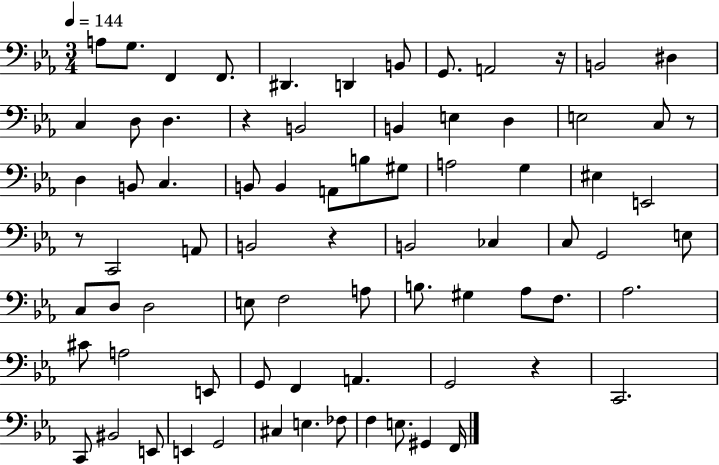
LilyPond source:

{
  \clef bass
  \numericTimeSignature
  \time 3/4
  \key ees \major
  \tempo 4 = 144
  a8 g8. f,4 f,8. | dis,4. d,4 b,8 | g,8. a,2 r16 | b,2 dis4 | \break c4 d8 d4. | r4 b,2 | b,4 e4 d4 | e2 c8 r8 | \break d4 b,8 c4. | b,8 b,4 a,8 b8 gis8 | a2 g4 | eis4 e,2 | \break r8 c,2 a,8 | b,2 r4 | b,2 ces4 | c8 g,2 e8 | \break c8 d8 d2 | e8 f2 a8 | b8. gis4 aes8 f8. | aes2. | \break cis'8 a2 e,8 | g,8 f,4 a,4. | g,2 r4 | c,2. | \break c,8 bis,2 e,8 | e,4 g,2 | cis4 e4. fes8 | f4 e8. gis,4 f,16 | \break \bar "|."
}